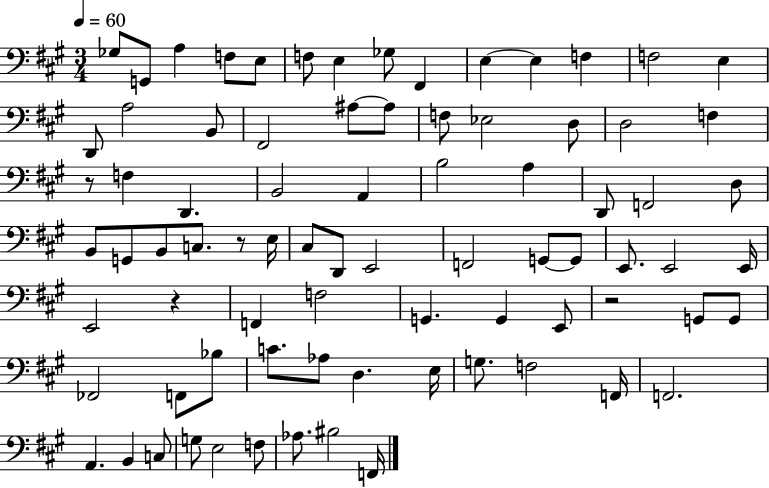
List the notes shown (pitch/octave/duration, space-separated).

Gb3/e G2/e A3/q F3/e E3/e F3/e E3/q Gb3/e F#2/q E3/q E3/q F3/q F3/h E3/q D2/e A3/h B2/e F#2/h A#3/e A#3/e F3/e Eb3/h D3/e D3/h F3/q R/e F3/q D2/q. B2/h A2/q B3/h A3/q D2/e F2/h D3/e B2/e G2/e B2/e C3/e. R/e E3/s C#3/e D2/e E2/h F2/h G2/e G2/e E2/e. E2/h E2/s E2/h R/q F2/q F3/h G2/q. G2/q E2/e R/h G2/e G2/e Fb2/h F2/e Bb3/e C4/e. Ab3/e D3/q. E3/s G3/e. F3/h F2/s F2/h. A2/q. B2/q C3/e G3/e E3/h F3/e Ab3/e. B#3/h F2/s